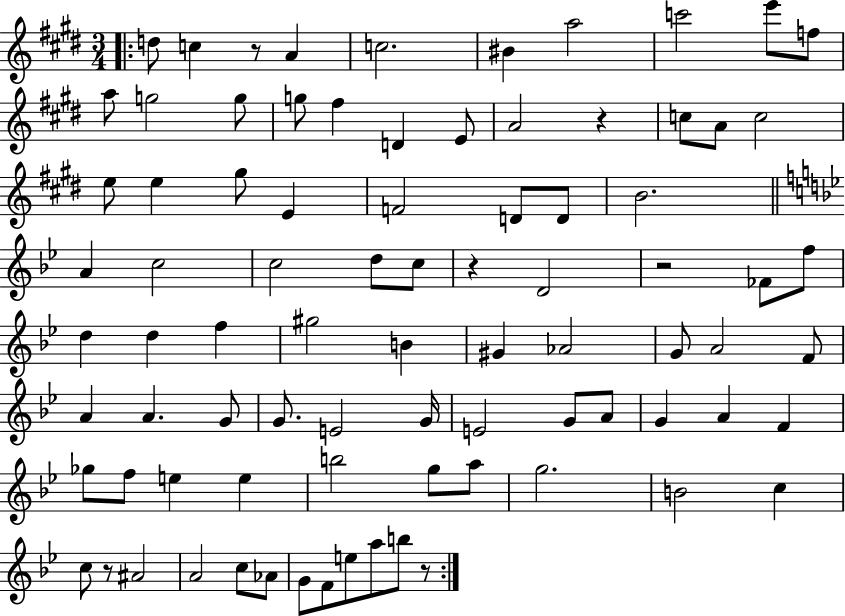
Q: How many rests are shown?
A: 6